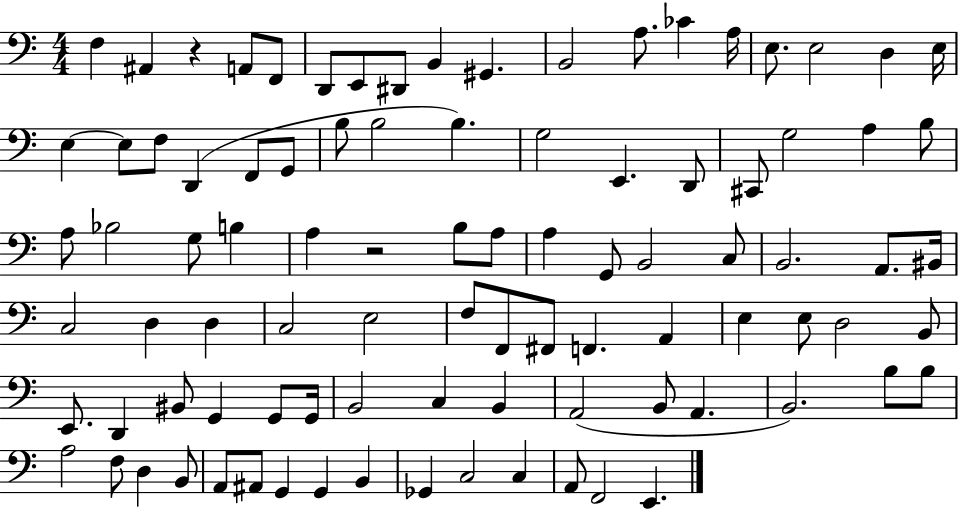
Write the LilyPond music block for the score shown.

{
  \clef bass
  \numericTimeSignature
  \time 4/4
  \key c \major
  f4 ais,4 r4 a,8 f,8 | d,8 e,8 dis,8 b,4 gis,4. | b,2 a8. ces'4 a16 | e8. e2 d4 e16 | \break e4~ e8 f8 d,4( f,8 g,8 | b8 b2 b4.) | g2 e,4. d,8 | cis,8 g2 a4 b8 | \break a8 bes2 g8 b4 | a4 r2 b8 a8 | a4 g,8 b,2 c8 | b,2. a,8. bis,16 | \break c2 d4 d4 | c2 e2 | f8 f,8 fis,8 f,4. a,4 | e4 e8 d2 b,8 | \break e,8. d,4 bis,8 g,4 g,8 g,16 | b,2 c4 b,4 | a,2( b,8 a,4. | b,2.) b8 b8 | \break a2 f8 d4 b,8 | a,8 ais,8 g,4 g,4 b,4 | ges,4 c2 c4 | a,8 f,2 e,4. | \break \bar "|."
}